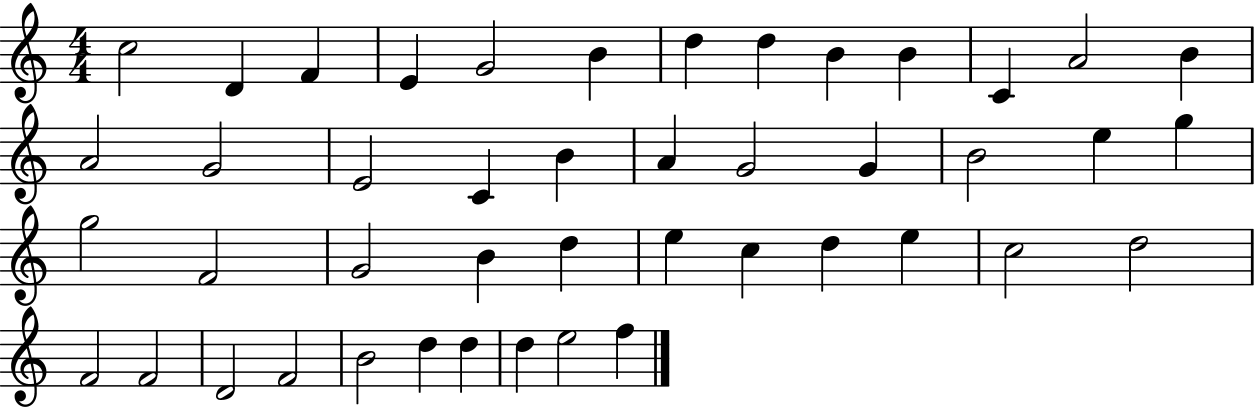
X:1
T:
M:4/4
L:1/8
K:C
c4 D2 F2 | E2 G4 B2 | d2 d2 B2 B2 | C2 A4 B2 |
A4 G4 | E4 C2 B2 | A2 G4 G2 | B4 e2 g2 |
g4 F4 | G4 B2 d2 | e2 c2 d2 e2 | c4 d4 |
F4 F4 | D4 F4 | B4 d2 d2 | d2 e4 f2 |]